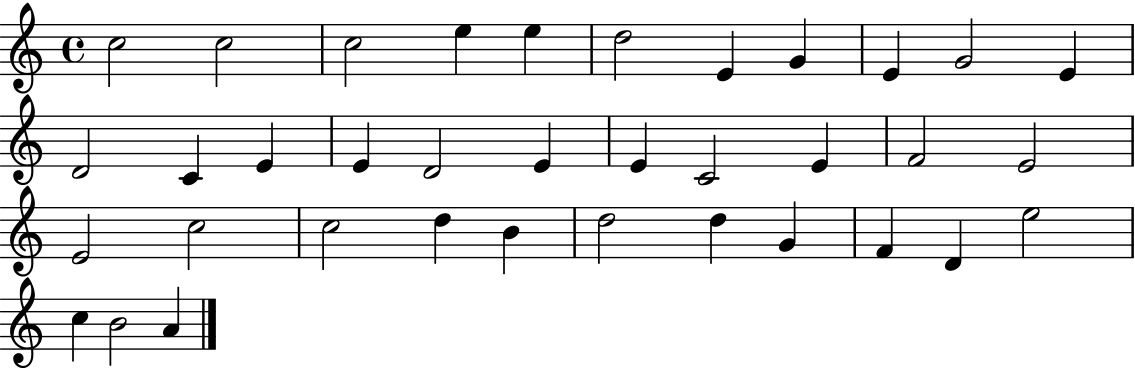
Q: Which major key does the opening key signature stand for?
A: C major